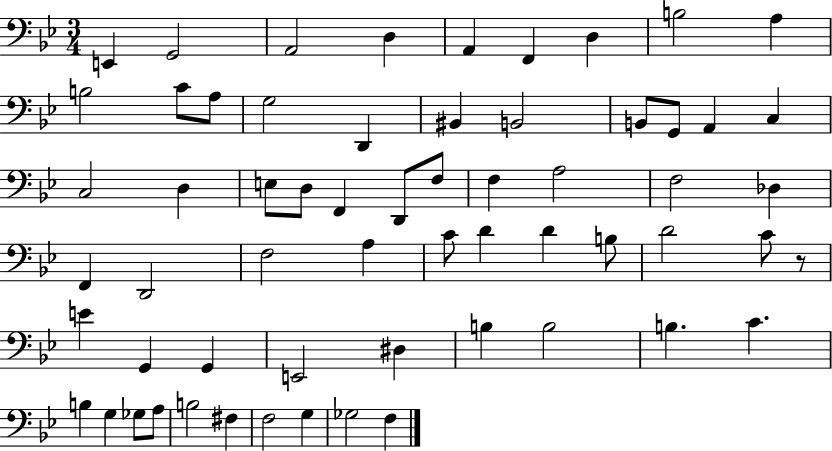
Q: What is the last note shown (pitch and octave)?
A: F3